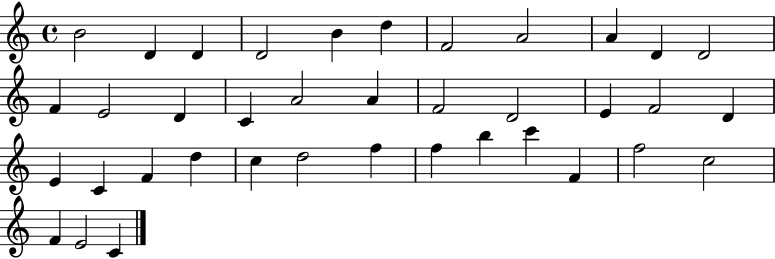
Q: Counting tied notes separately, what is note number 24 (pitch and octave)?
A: C4